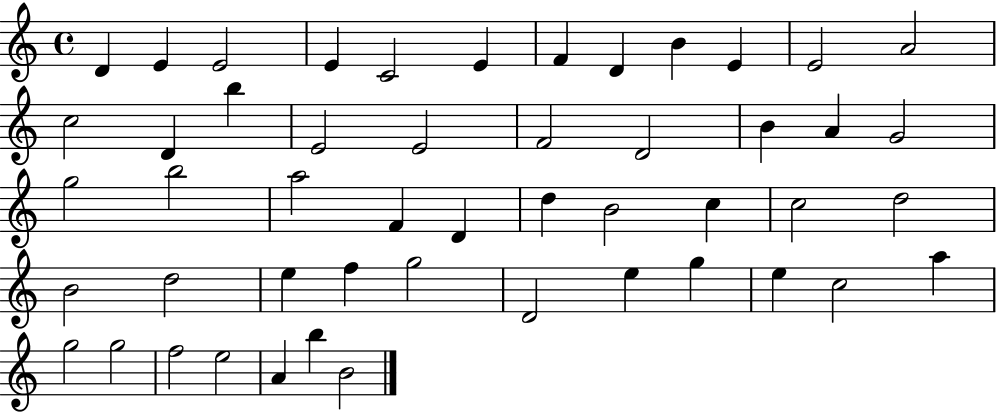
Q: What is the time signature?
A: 4/4